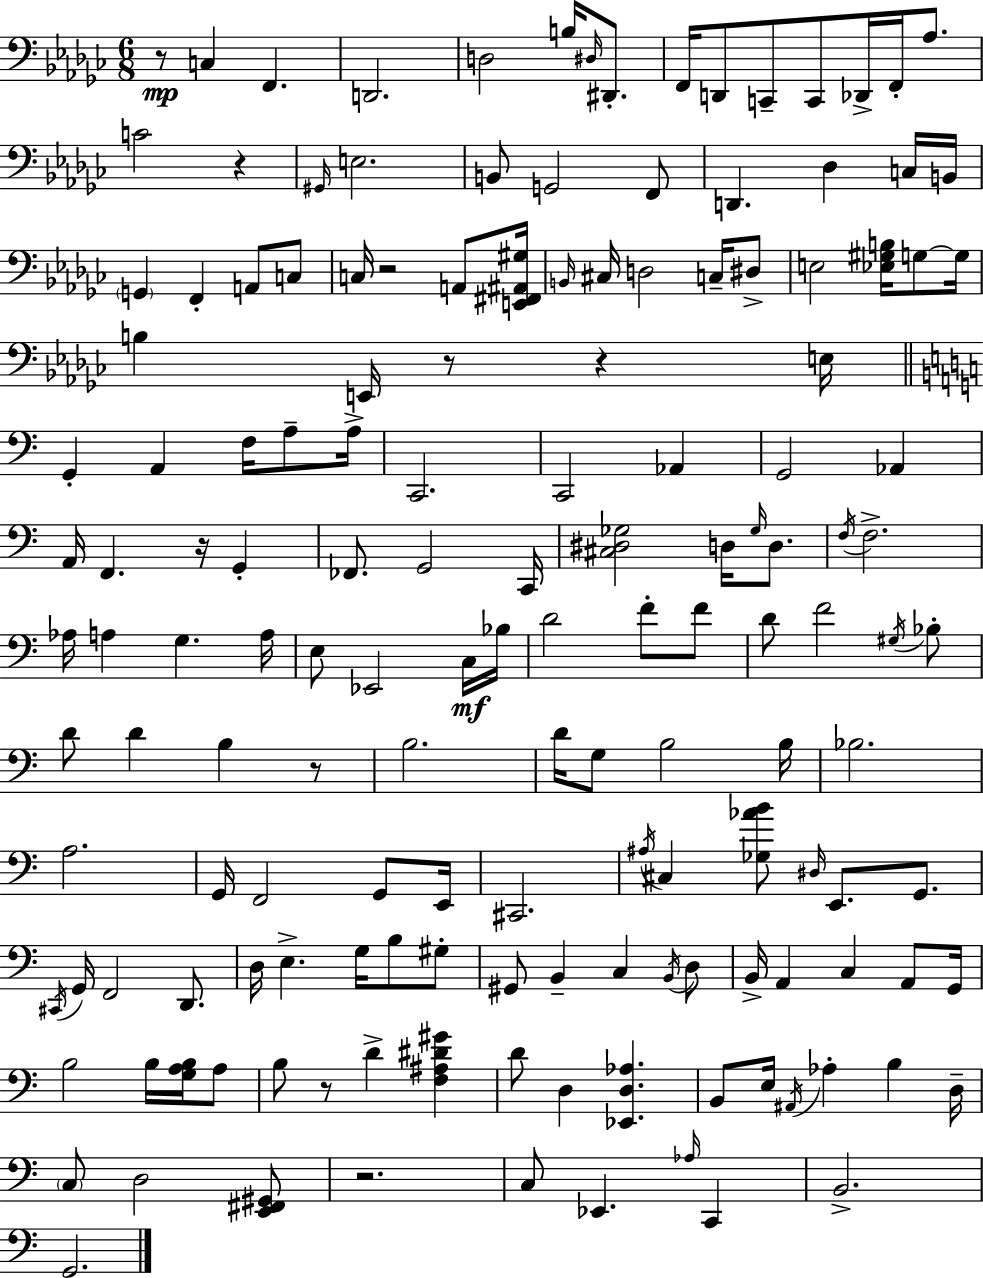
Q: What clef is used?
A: bass